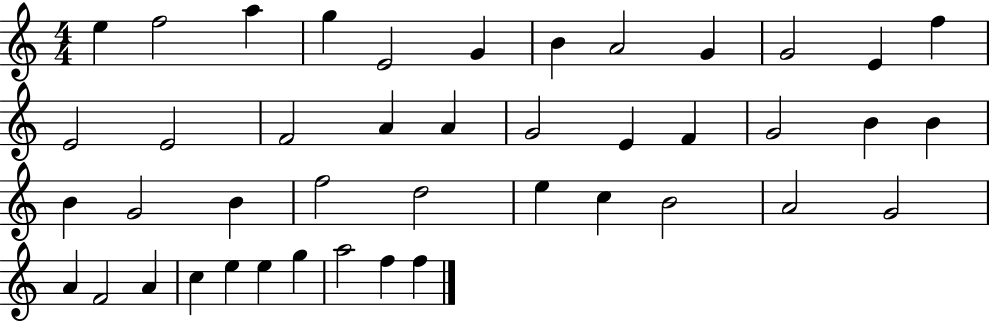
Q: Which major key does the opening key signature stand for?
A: C major